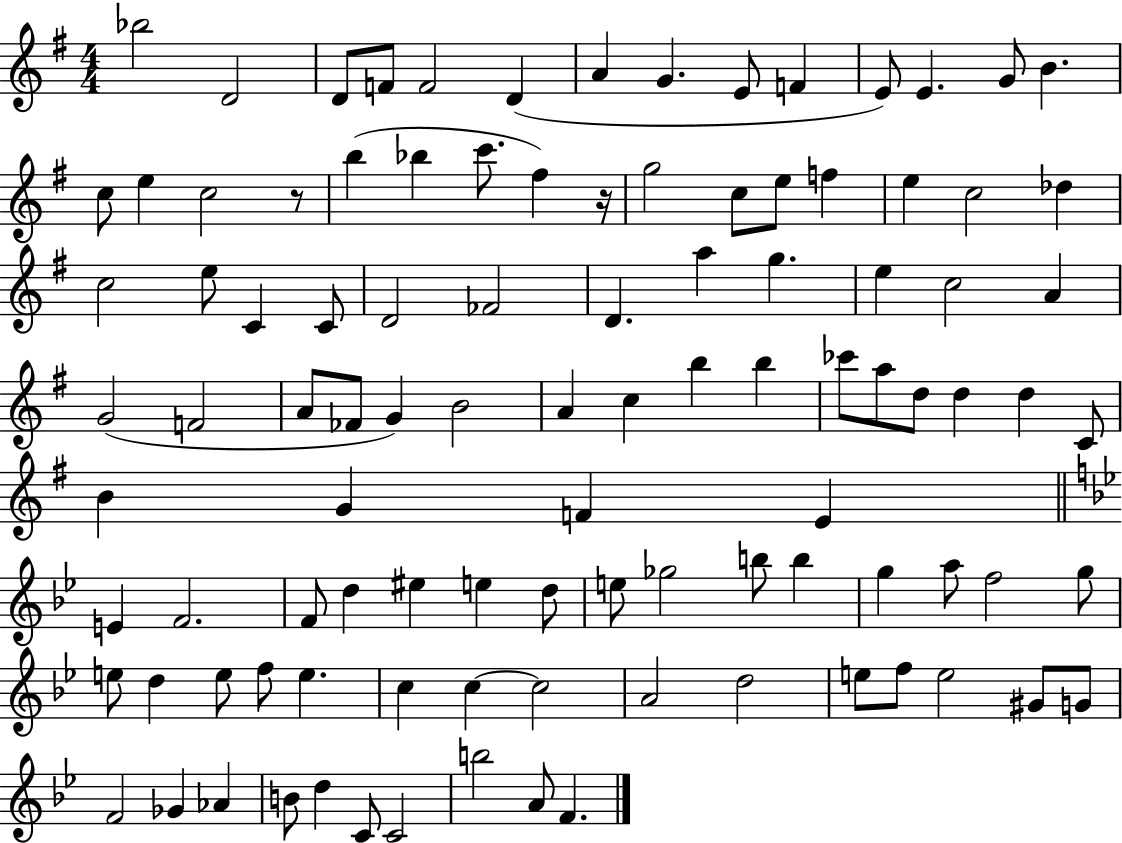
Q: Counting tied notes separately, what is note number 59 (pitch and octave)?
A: F4